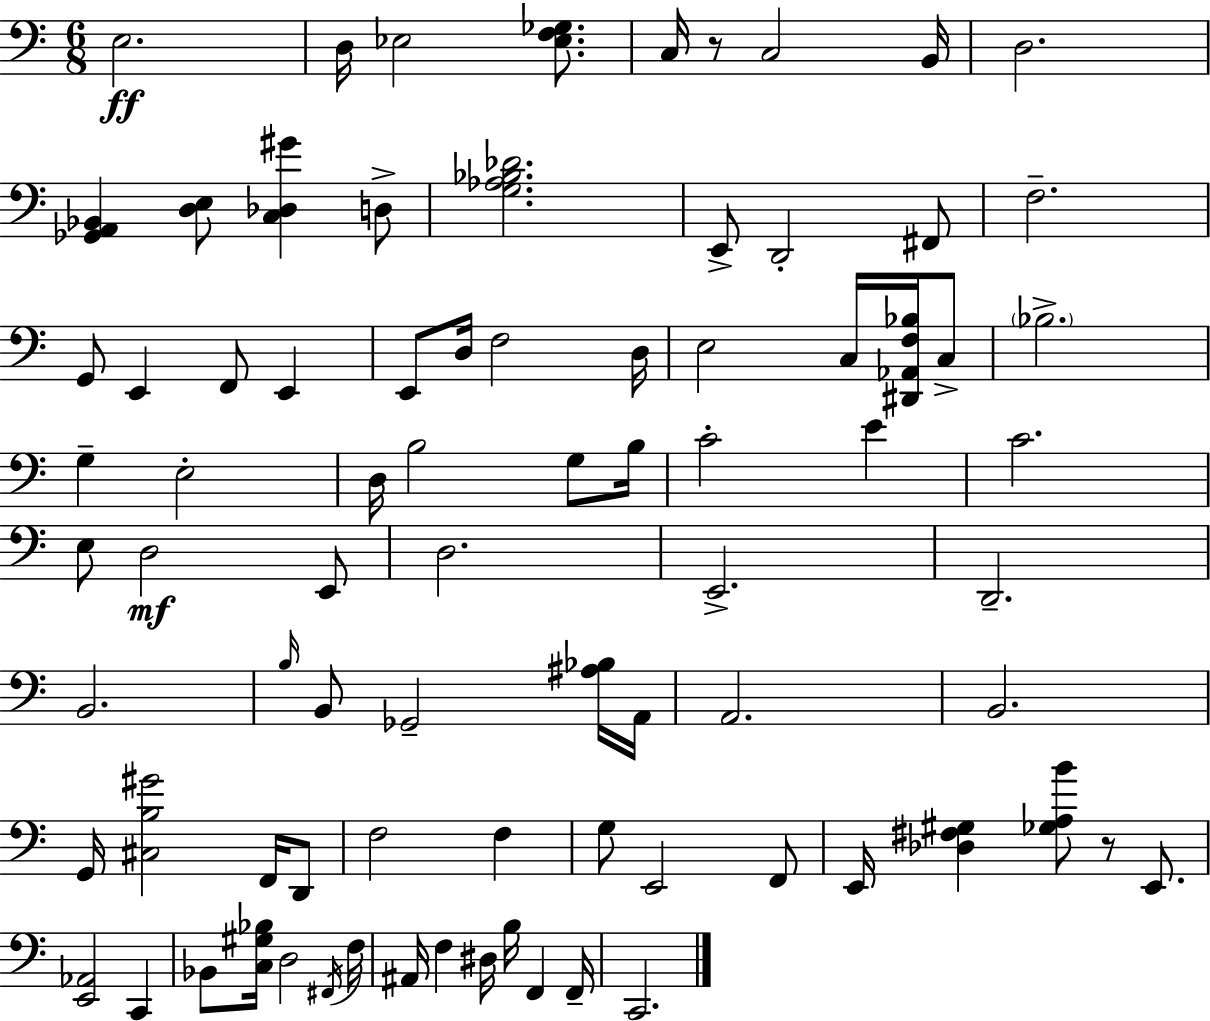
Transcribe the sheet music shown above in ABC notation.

X:1
T:
M:6/8
L:1/8
K:C clef=bass
!ff!E,6 | D,/2 _E,4 [_E,F,_G,]3/2 | C,/2 z C,4 B,,/2 | D,6 |
[_G,,A,,_B,,]2 [D,E,] [C,_D,^G]2 !accent!=D, | [G,_A,_B,_D]6 | !accent!E,, .D,,4 ^F,, | !tenuto!F,6 |
G,, E,,2 F,, E,,2 | E,, D,/2 F,4 D,/2 | E,4 C,/2 [^D,,_A,,F,_B,]/2 !accent!C, | !accent!_B,6 |
!tenuto!G,2 .E,4 | D,/2 B,4 G, B,/2 | .C4 E2 | C6 |
E, !mf!D,4 E,, | D,6 | !accent!E,,6 | !tenuto!D,,6 |
B,,6 | {B,/2} B,, !tenuto!_G,,4 [^A,_B,]/2 =A,,/2 | A,,6 | B,,6 |
G,,/2 [^C,B,^G]4 F,,/2 D,, | F,4 F,2 | G, E,,4 F,, | E,,/2 [_D,^F,^G,]2 [_G,A,B] z E,,3/2 |
[E,,_A,,]4 C,,2 | _B,, [C,^G,_B,]/2 D,4 {/^F,,/2} =F,/2 | ^A,,/2 F,2 ^D,/2 B,/2 F,,2 !tenuto!F,,/2 | C,,6 |]